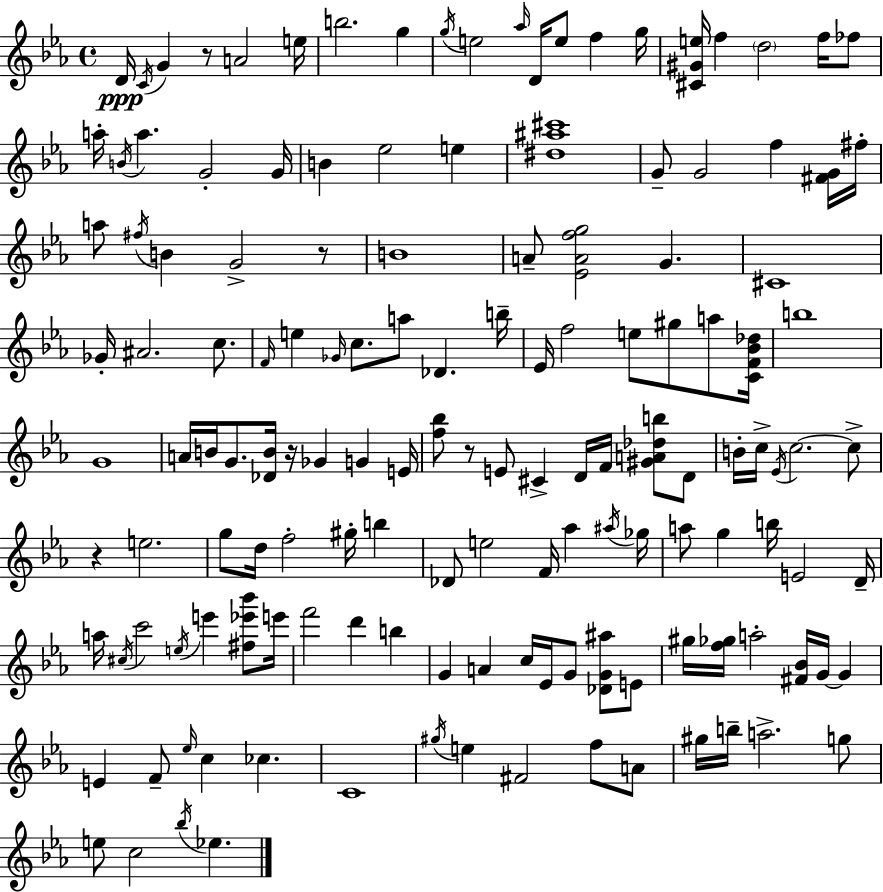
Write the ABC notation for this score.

X:1
T:
M:C
L:1/8
K:Eb
!ppp!D/2 {/C/2} G2 z =A4 =e/2 | =b6 g2 | {/g/2} =e4 {a/2} D/2 =e f2 g/2 | [^C^G=e]/2 f2 d4 f/2 _f |
.=a/2 {/=B/2} =a3 .G4 G/2 | =B2 e4 =e2 | [^d^a^c']8 | !tenuto!G G4 f2 [^FG]/2 .^f/2 |
=a {/^f/2} =B2 !accent!G4 z | =B8 | !tenuto!=A [E=Afg]4 G3 | ^C8 |
._G/2 ^A6 c3/2 | {F/2} =e2 {_G/2} c3/2 =a _D3 !tenuto!=b/2 | E/2 f4 =e ^g =a [CFB_d]/2 | =b8 |
G8 | =A/2 =B/2 G3/2 [_D=B]/2 z/2 _G2 =G2 =E/2 | [fb] z =E !accent!^C2 D/2 F/2 [^G=A_d=b] =D | .=B/2 !accent!c/2 {/E/2} c6- !accent!c |
z2 =e6 | g d/2 .f4 .^g/2 =b2 | _D =e4 F/2 a2 {/^a/2} _g/2 | =a g2 =b/2 =E4 !tenuto!D/2 |
=a/2 {/^c/2} =c'4 {/=e/2} =e'2 [^f_e'b'] =e'/2 | f'4 d'2 =b2 | G2 =A2 c/2 E/2 G [_DG^a] =E | ^g/2 [f_g]/2 .=a4 [^FB]/2 =G/2- =G2 |
=E2 !tenuto!F {_e/2} c2 _c3 | C8 | {/^g/2} =e2 ^F4 =f =A | ^g/2 !tenuto!=b/2 !accent!=a6 =g |
=e c4 {/b/2} _e3 |]